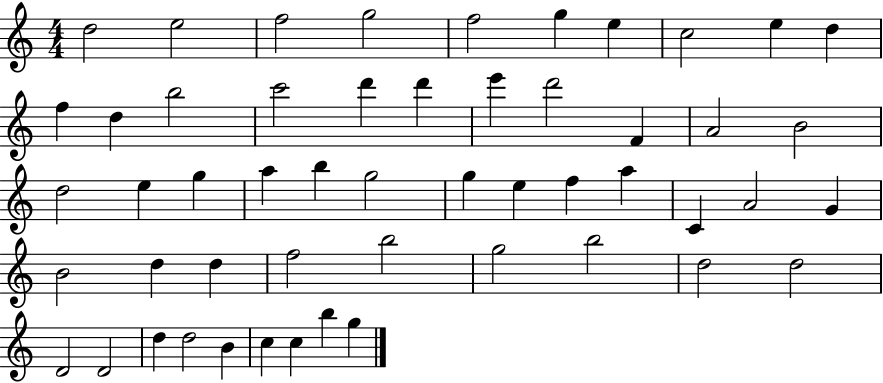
D5/h E5/h F5/h G5/h F5/h G5/q E5/q C5/h E5/q D5/q F5/q D5/q B5/h C6/h D6/q D6/q E6/q D6/h F4/q A4/h B4/h D5/h E5/q G5/q A5/q B5/q G5/h G5/q E5/q F5/q A5/q C4/q A4/h G4/q B4/h D5/q D5/q F5/h B5/h G5/h B5/h D5/h D5/h D4/h D4/h D5/q D5/h B4/q C5/q C5/q B5/q G5/q